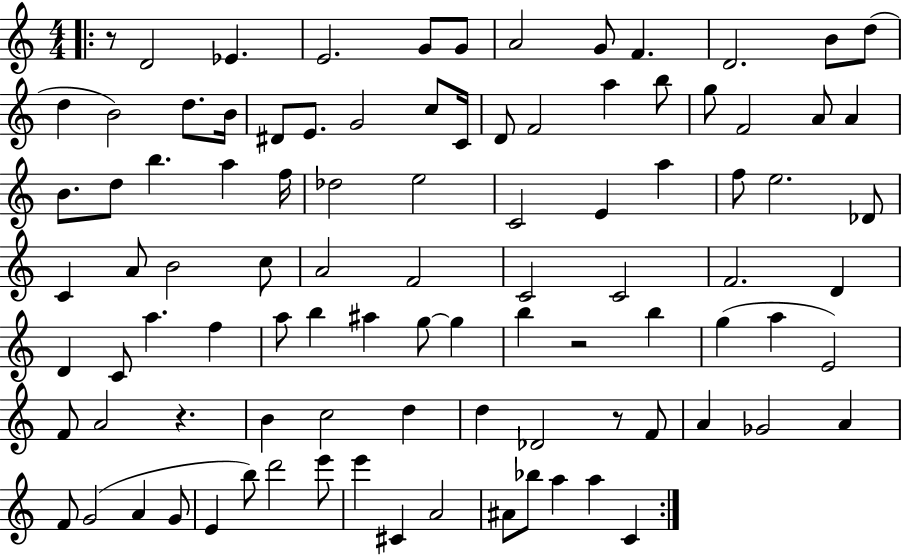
{
  \clef treble
  \numericTimeSignature
  \time 4/4
  \key c \major
  \repeat volta 2 { \bar ".|:" r8 d'2 ees'4. | e'2. g'8 g'8 | a'2 g'8 f'4. | d'2. b'8 d''8( | \break d''4 b'2) d''8. b'16 | dis'8 e'8. g'2 c''8 c'16 | d'8 f'2 a''4 b''8 | g''8 f'2 a'8 a'4 | \break b'8. d''8 b''4. a''4 f''16 | des''2 e''2 | c'2 e'4 a''4 | f''8 e''2. des'8 | \break c'4 a'8 b'2 c''8 | a'2 f'2 | c'2 c'2 | f'2. d'4 | \break d'4 c'8 a''4. f''4 | a''8 b''4 ais''4 g''8~ g''4 | b''4 r2 b''4 | g''4( a''4 e'2) | \break f'8 a'2 r4. | b'4 c''2 d''4 | d''4 des'2 r8 f'8 | a'4 ges'2 a'4 | \break f'8 g'2( a'4 g'8 | e'4 b''8) d'''2 e'''8 | e'''4 cis'4 a'2 | ais'8 bes''8 a''4 a''4 c'4 | \break }
}